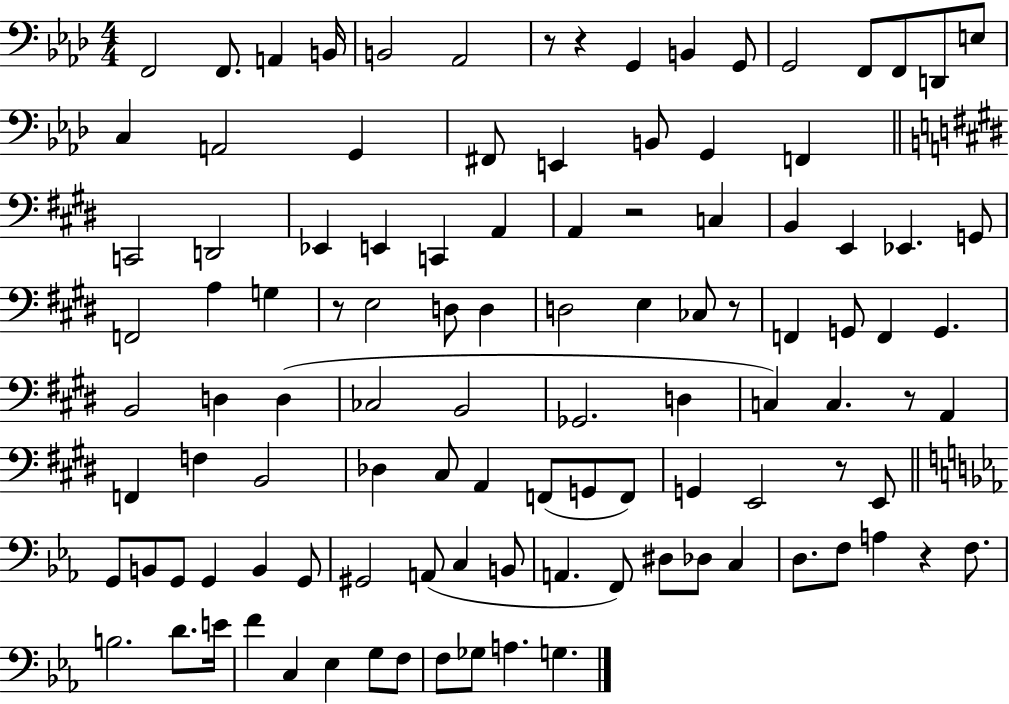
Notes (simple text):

F2/h F2/e. A2/q B2/s B2/h Ab2/h R/e R/q G2/q B2/q G2/e G2/h F2/e F2/e D2/e E3/e C3/q A2/h G2/q F#2/e E2/q B2/e G2/q F2/q C2/h D2/h Eb2/q E2/q C2/q A2/q A2/q R/h C3/q B2/q E2/q Eb2/q. G2/e F2/h A3/q G3/q R/e E3/h D3/e D3/q D3/h E3/q Cb3/e R/e F2/q G2/e F2/q G2/q. B2/h D3/q D3/q Cb3/h B2/h Gb2/h. D3/q C3/q C3/q. R/e A2/q F2/q F3/q B2/h Db3/q C#3/e A2/q F2/e G2/e F2/e G2/q E2/h R/e E2/e G2/e B2/e G2/e G2/q B2/q G2/e G#2/h A2/e C3/q B2/e A2/q. F2/e D#3/e Db3/e C3/q D3/e. F3/e A3/q R/q F3/e. B3/h. D4/e. E4/s F4/q C3/q Eb3/q G3/e F3/e F3/e Gb3/e A3/q. G3/q.